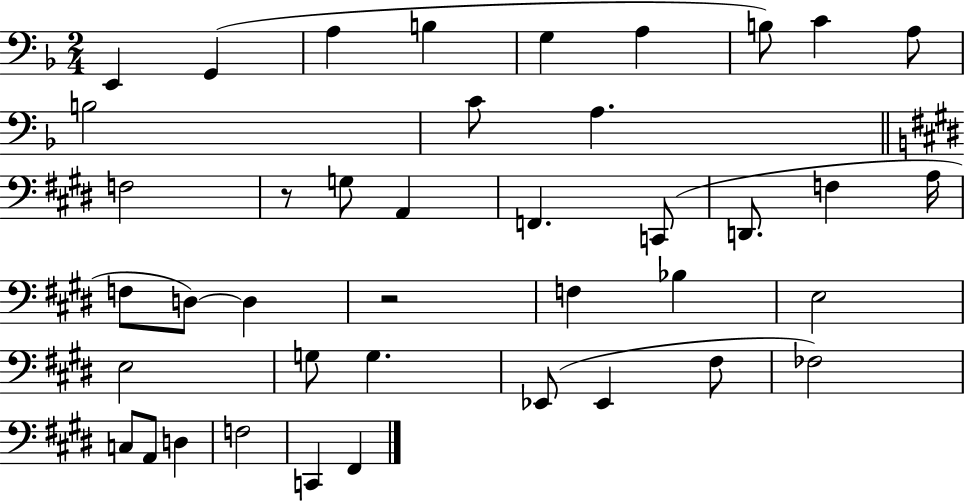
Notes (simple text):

E2/q G2/q A3/q B3/q G3/q A3/q B3/e C4/q A3/e B3/h C4/e A3/q. F3/h R/e G3/e A2/q F2/q. C2/e D2/e. F3/q A3/s F3/e D3/e D3/q R/h F3/q Bb3/q E3/h E3/h G3/e G3/q. Eb2/e Eb2/q F#3/e Fb3/h C3/e A2/e D3/q F3/h C2/q F#2/q